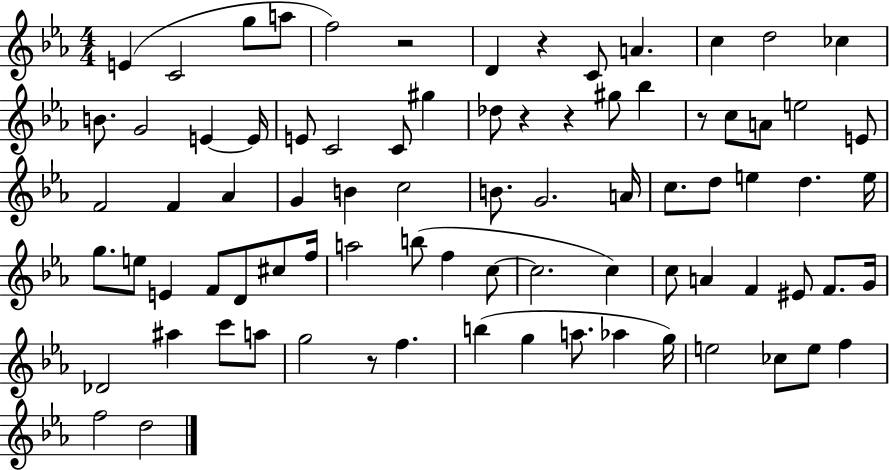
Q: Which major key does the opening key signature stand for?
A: Eb major